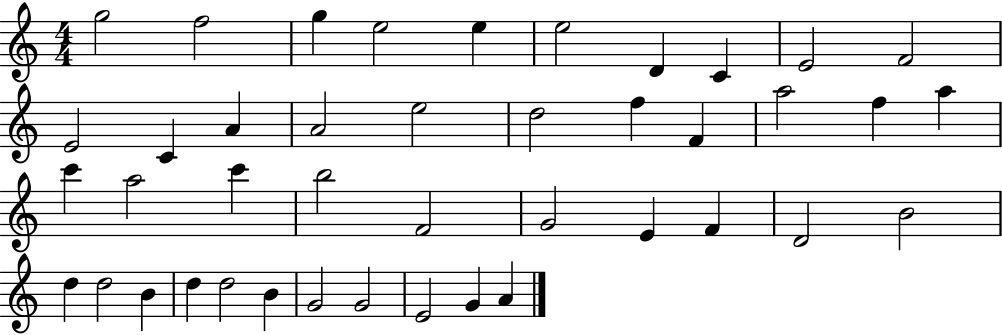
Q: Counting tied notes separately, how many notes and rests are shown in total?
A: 42